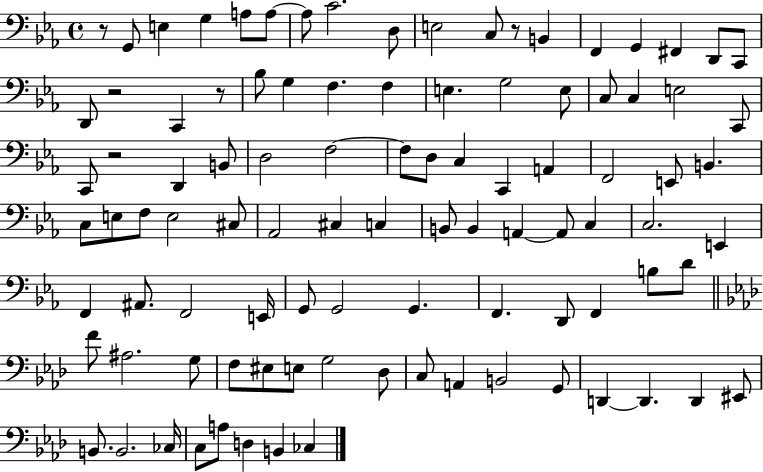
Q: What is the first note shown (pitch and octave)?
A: G2